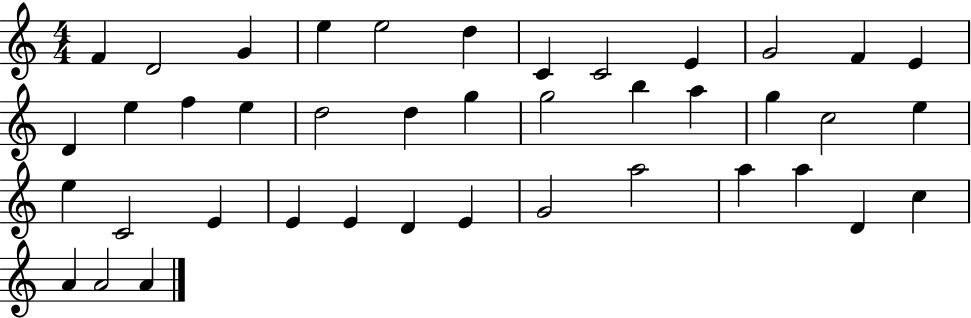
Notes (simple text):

F4/q D4/h G4/q E5/q E5/h D5/q C4/q C4/h E4/q G4/h F4/q E4/q D4/q E5/q F5/q E5/q D5/h D5/q G5/q G5/h B5/q A5/q G5/q C5/h E5/q E5/q C4/h E4/q E4/q E4/q D4/q E4/q G4/h A5/h A5/q A5/q D4/q C5/q A4/q A4/h A4/q